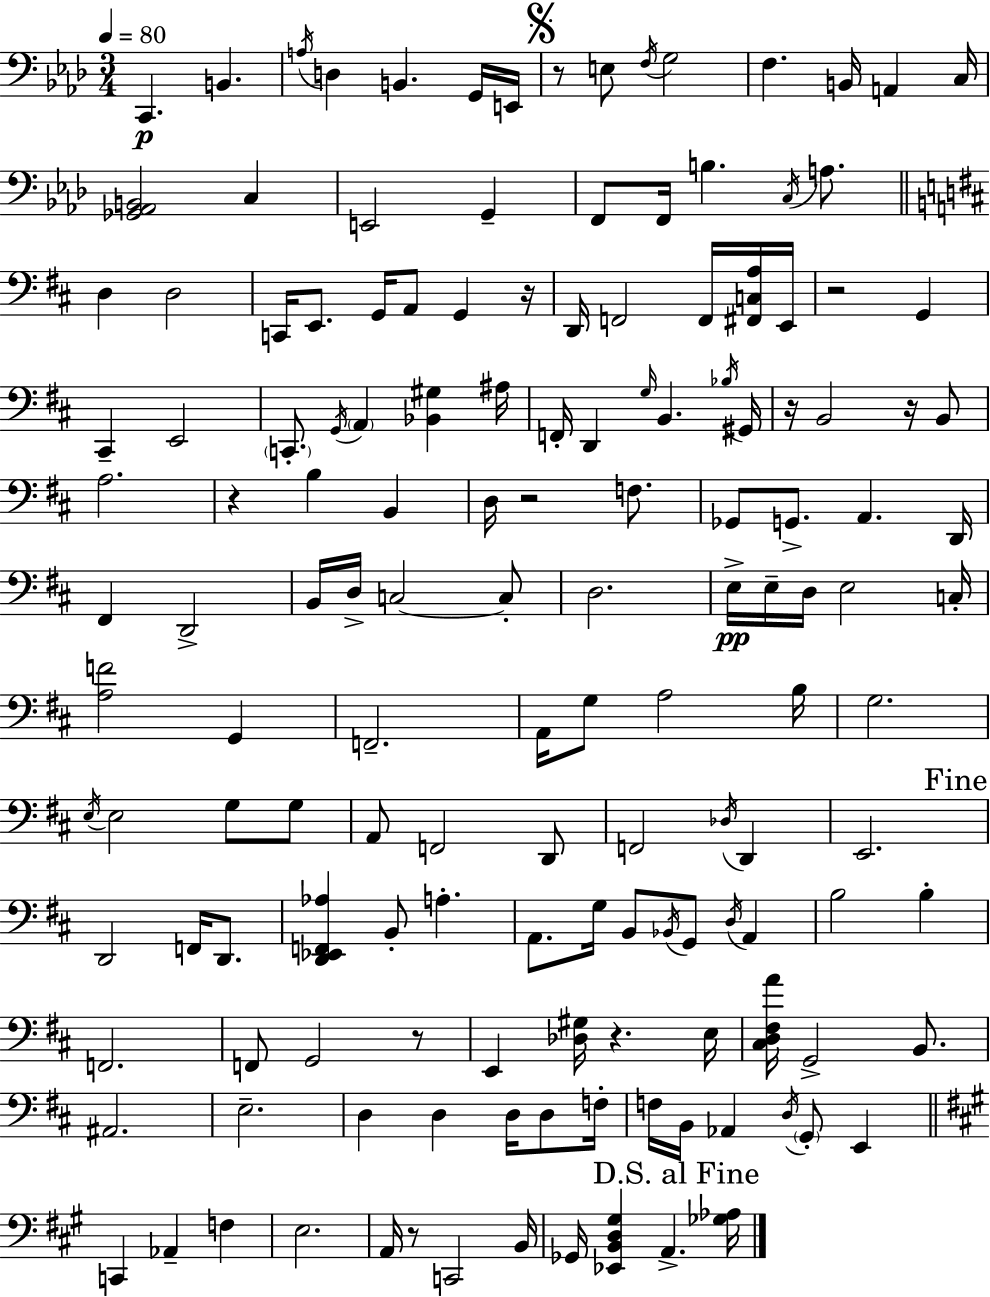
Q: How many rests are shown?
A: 10